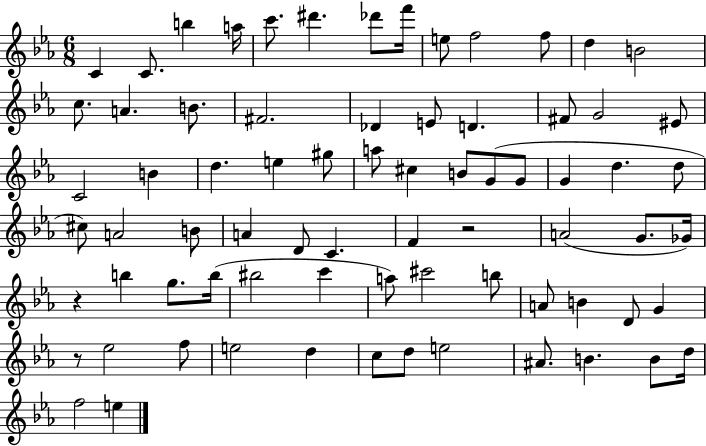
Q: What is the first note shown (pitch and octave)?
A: C4